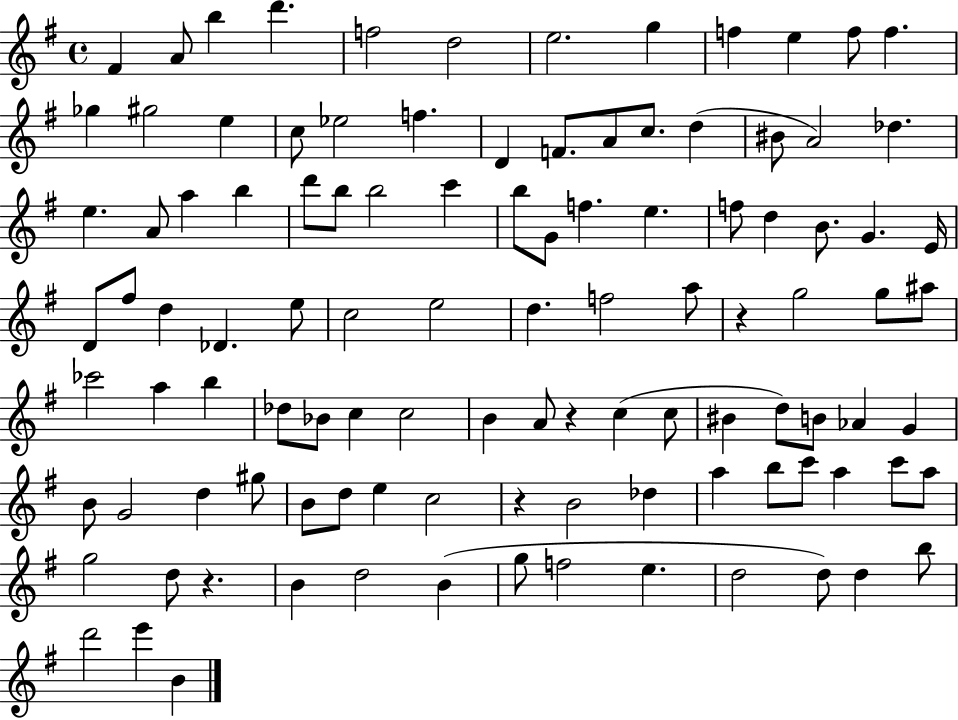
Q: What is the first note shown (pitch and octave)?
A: F#4